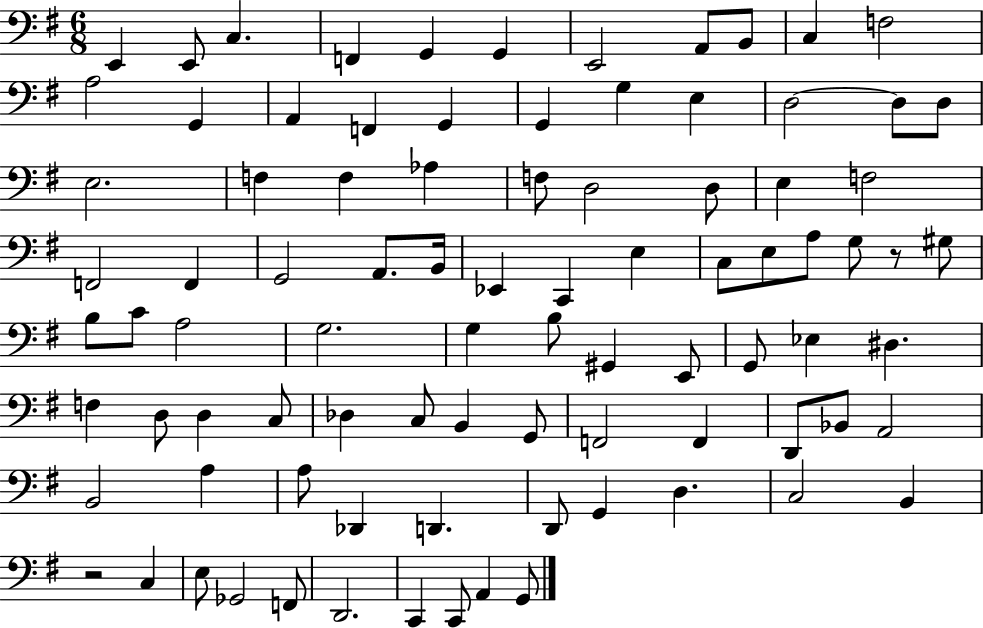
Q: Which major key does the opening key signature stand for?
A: G major